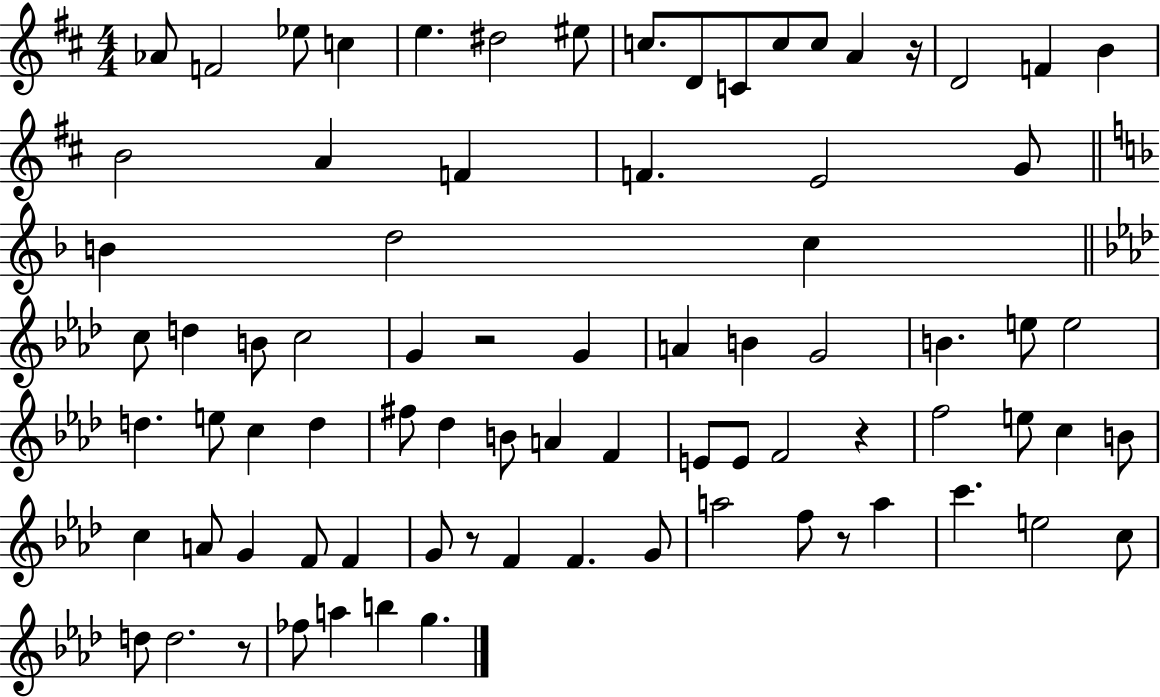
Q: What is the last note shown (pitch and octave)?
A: G5